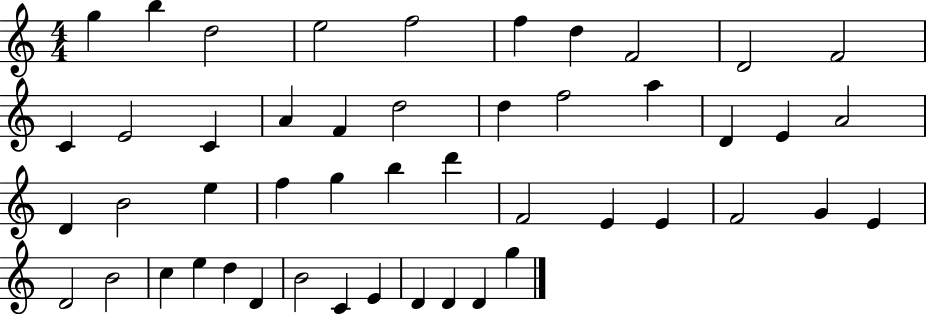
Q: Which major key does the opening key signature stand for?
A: C major